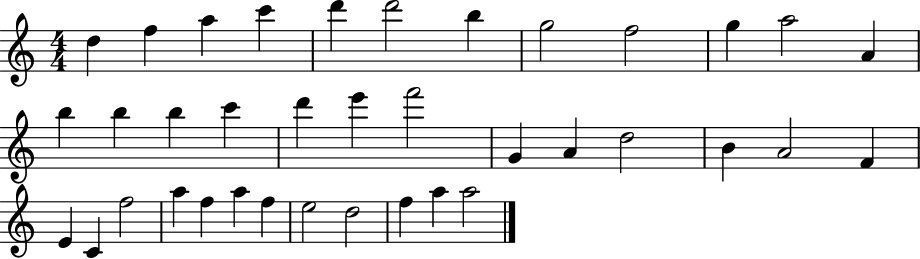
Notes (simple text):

D5/q F5/q A5/q C6/q D6/q D6/h B5/q G5/h F5/h G5/q A5/h A4/q B5/q B5/q B5/q C6/q D6/q E6/q F6/h G4/q A4/q D5/h B4/q A4/h F4/q E4/q C4/q F5/h A5/q F5/q A5/q F5/q E5/h D5/h F5/q A5/q A5/h